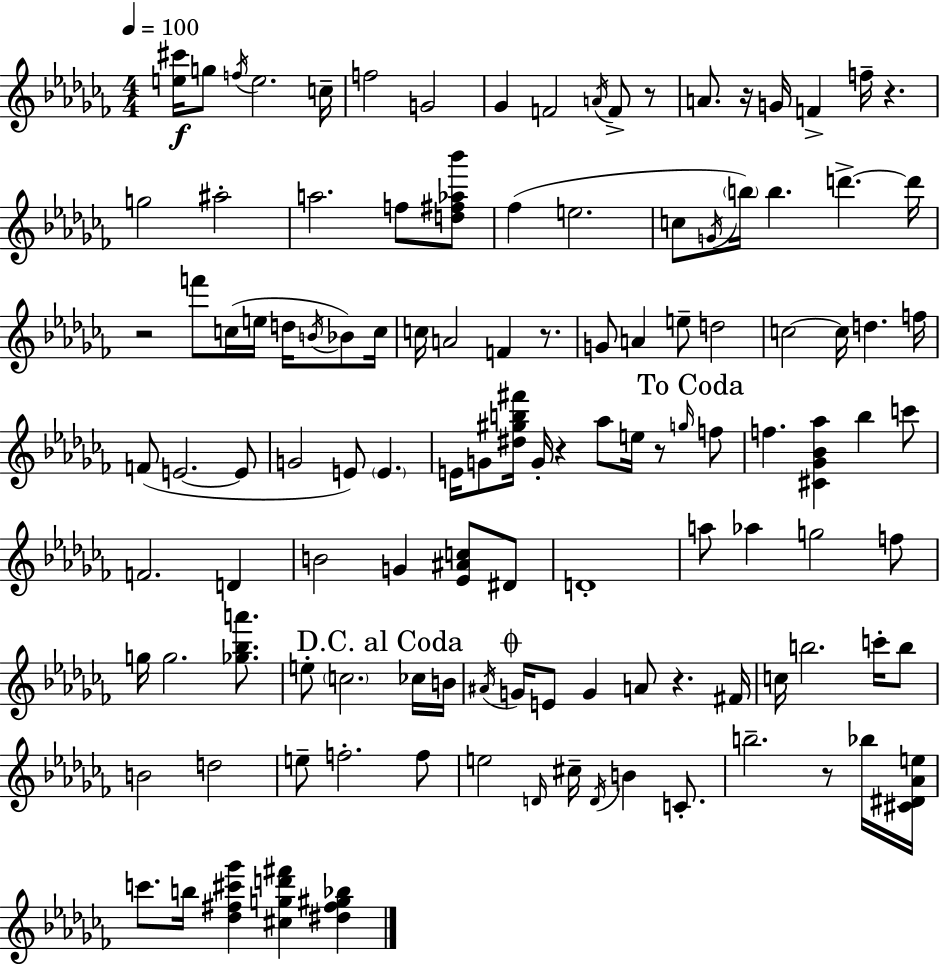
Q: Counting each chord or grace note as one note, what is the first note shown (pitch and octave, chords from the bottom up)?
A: [E5,C#6]